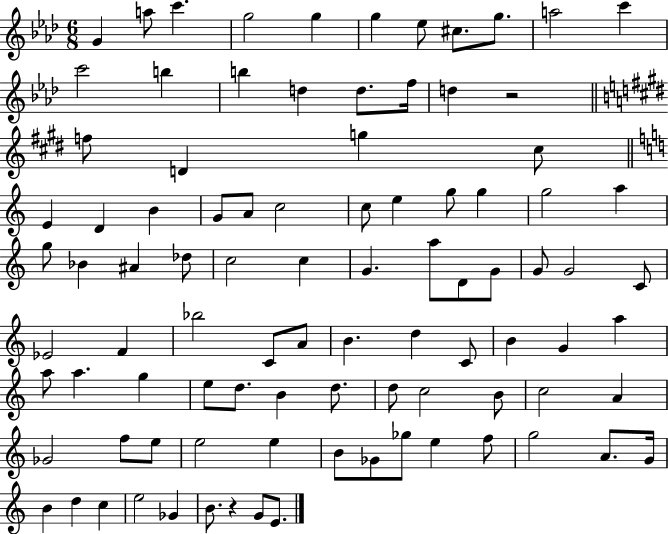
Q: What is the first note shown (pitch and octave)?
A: G4